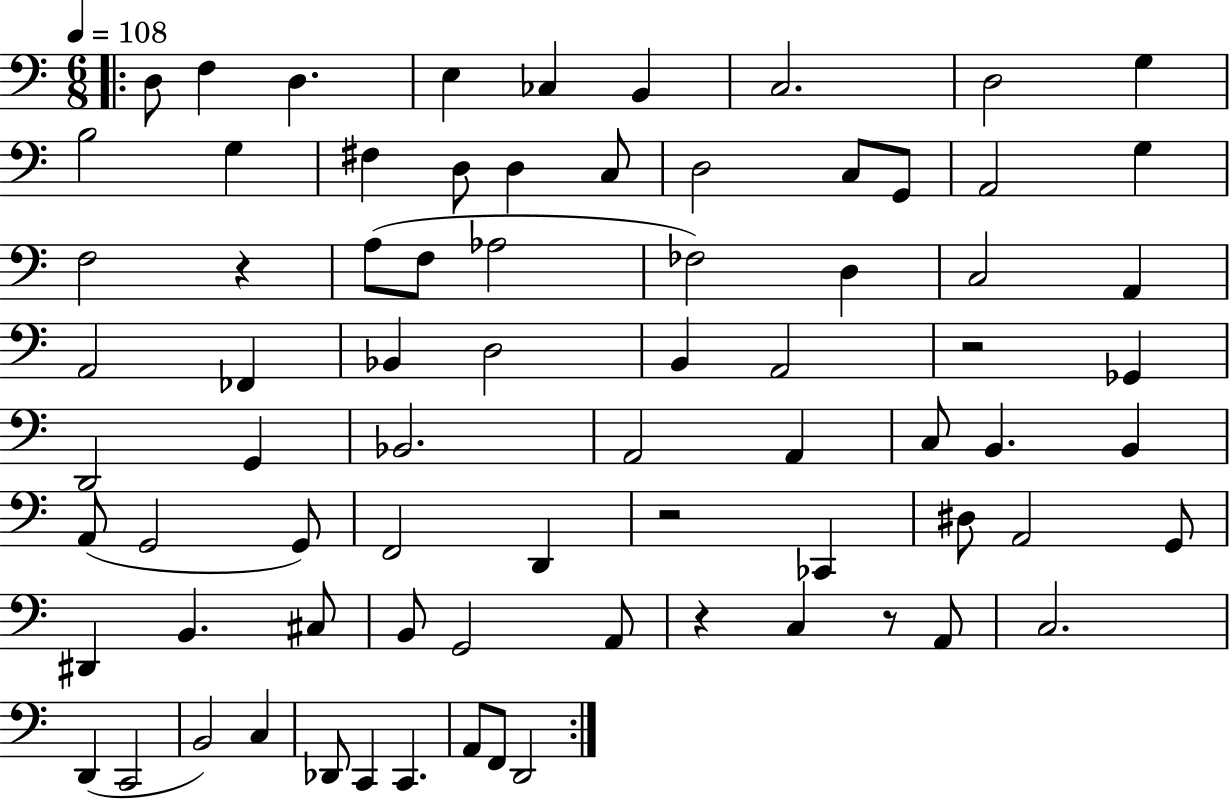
D3/e F3/q D3/q. E3/q Cb3/q B2/q C3/h. D3/h G3/q B3/h G3/q F#3/q D3/e D3/q C3/e D3/h C3/e G2/e A2/h G3/q F3/h R/q A3/e F3/e Ab3/h Fb3/h D3/q C3/h A2/q A2/h Fb2/q Bb2/q D3/h B2/q A2/h R/h Gb2/q D2/h G2/q Bb2/h. A2/h A2/q C3/e B2/q. B2/q A2/e G2/h G2/e F2/h D2/q R/h Cb2/q D#3/e A2/h G2/e D#2/q B2/q. C#3/e B2/e G2/h A2/e R/q C3/q R/e A2/e C3/h. D2/q C2/h B2/h C3/q Db2/e C2/q C2/q. A2/e F2/e D2/h